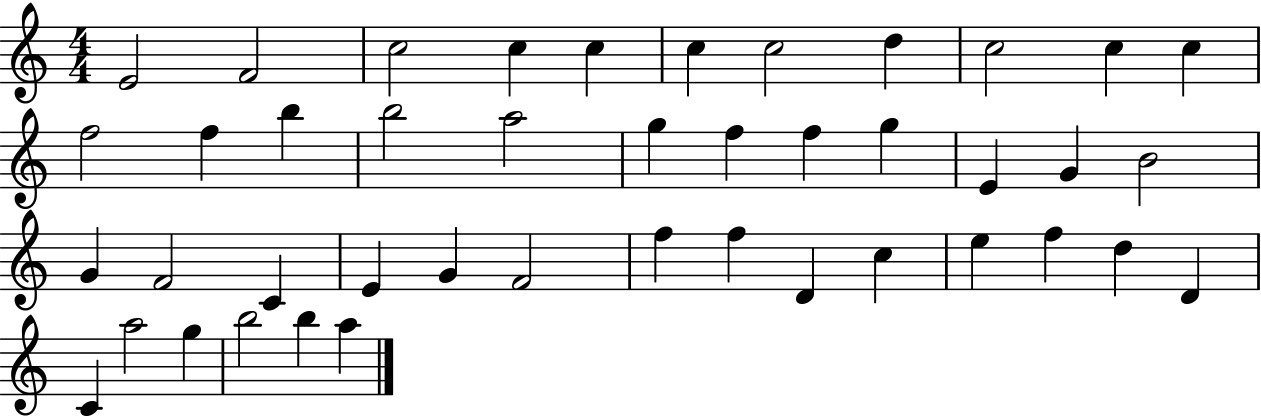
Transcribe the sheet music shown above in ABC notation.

X:1
T:
M:4/4
L:1/8
K:C
E4 F4 | c4 c2 c2 | c2 c4 d2 | c4 c2 c2 |
f4 f2 b2 | b4 a4 | g2 f2 f2 g2 | E2 G2 B4 |
G2 F4 C2 | E2 G2 F4 | f2 f2 D2 c2 | e2 f2 d2 D2 |
C2 a4 g2 | b4 b2 a2 |]